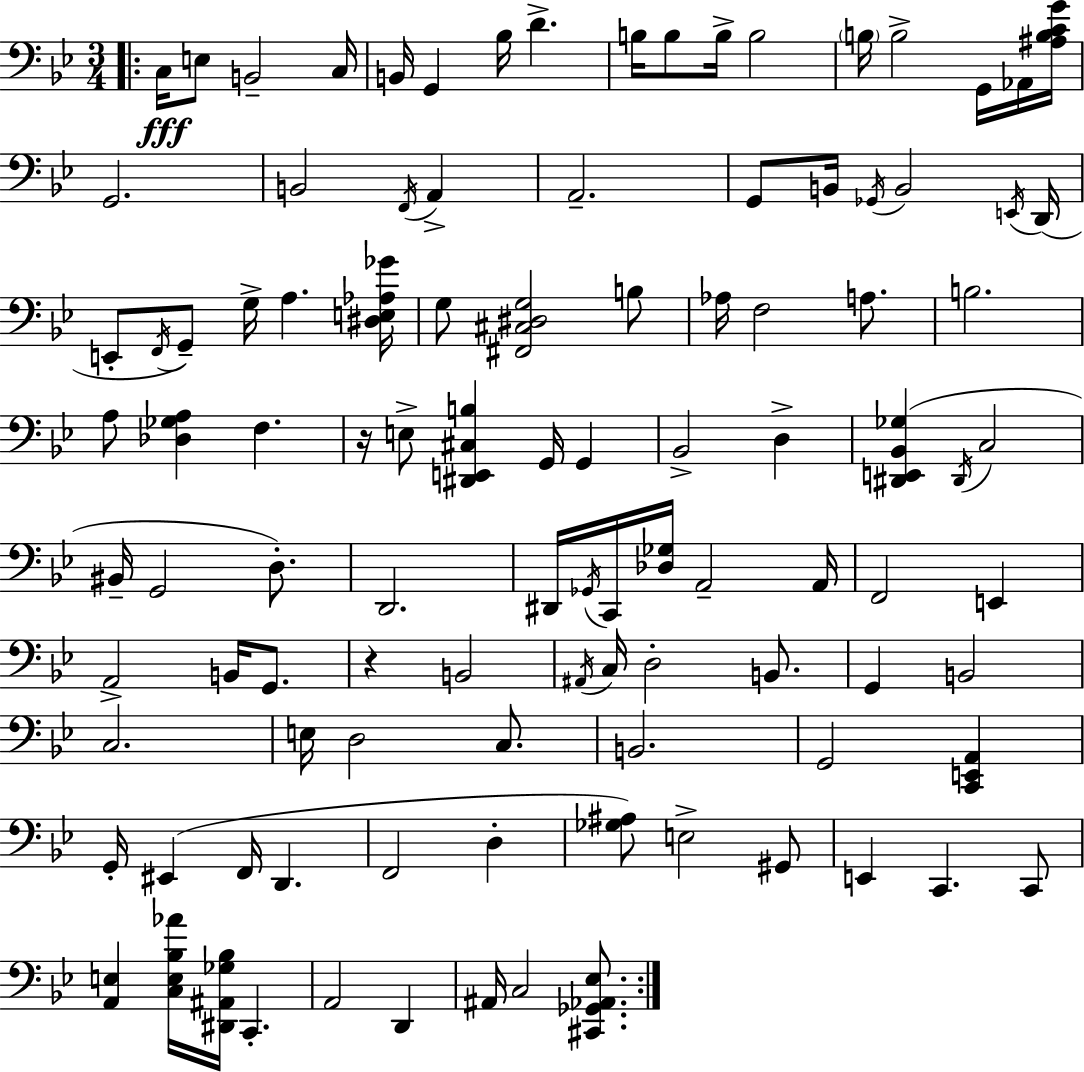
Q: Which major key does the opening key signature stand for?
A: Bb major